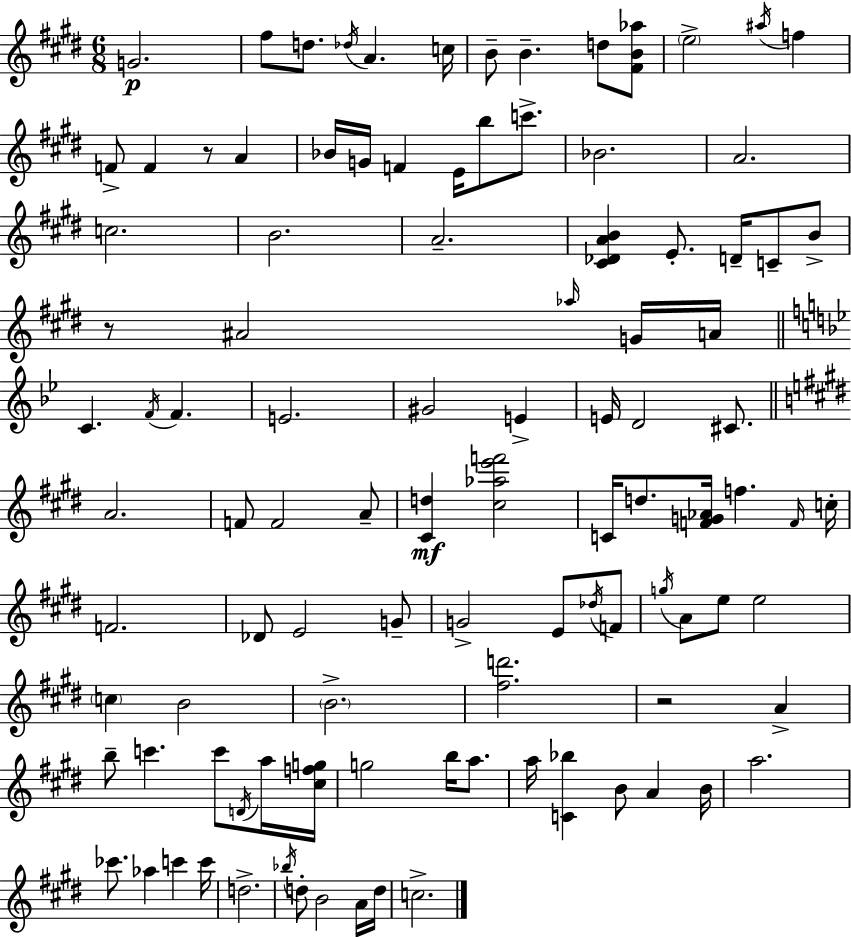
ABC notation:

X:1
T:
M:6/8
L:1/8
K:E
!p!=G6 | f =d3/2 {/_d/2} A3 =c/2 | !tenuto!B !tenuto!B3 =d [FB_a] | !accent!e4 {/^a/2} =f2 |
!accent!=F =F2 z A2 | _B/2 =G/2 =F2 E/2 =b !accent!=c'3/2 | _B6 | A6 |
=c6 | B6 | !tenuto!A6 | [C_DAB]2 .E3/2 !tenuto!=D/2 !tenuto!=C !accent!B |
z ^A4 {_a/2} =G/2 =A/2 ||
K:Bb
C3 {/F/2} F3 | =E6 | ^G4 !accent!=E2 | =E/2 D4 ^C3/2 ||
K:E
A6 | =F =F4 !tenuto!A | !mf![C=d]2 [c_ae'=f']4 | =C/2 =d3/2 [=F=G_A]/2 =f3 {=F/2} .=c/2 |
=F6 | _D E4 !tenuto!=G | !accent!=G4 E {/_d/2} =F | {/=g/2} A e e4 |
=c2 B4 | !accent!B6 | [f=d']6 | z4 !accent!A2 |
!tenuto!b =c'3 =c' {/=D/2} a/2 [^c=f=g]/2 | =g4 b/2 a3/2 | a/2 [=C_b]2 =B A2 =B/2 | a6 |
_c'3/2 _a2 =c'2 =c'/2 | !accent!=d6 | {/_b/2} .=d =B4 A/2 =d/2 | !accent!=c6 |]